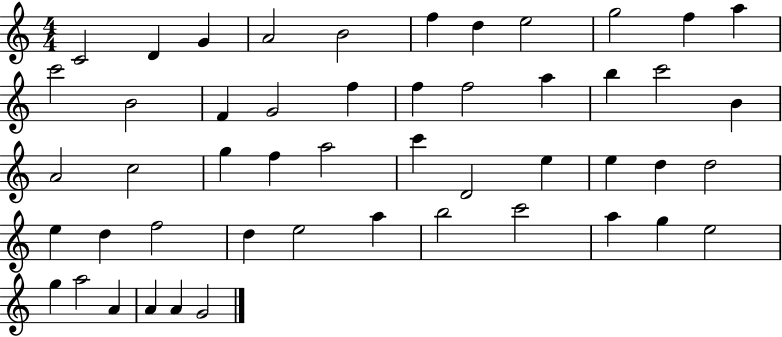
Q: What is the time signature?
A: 4/4